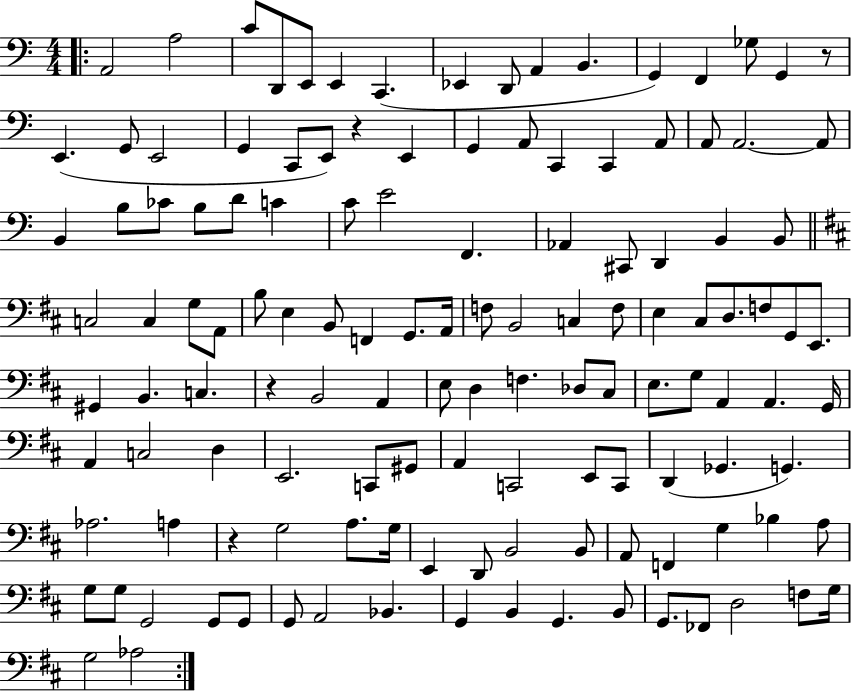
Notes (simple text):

A2/h A3/h C4/e D2/e E2/e E2/q C2/q. Eb2/q D2/e A2/q B2/q. G2/q F2/q Gb3/e G2/q R/e E2/q. G2/e E2/h G2/q C2/e E2/e R/q E2/q G2/q A2/e C2/q C2/q A2/e A2/e A2/h. A2/e B2/q B3/e Cb4/e B3/e D4/e C4/q C4/e E4/h F2/q. Ab2/q C#2/e D2/q B2/q B2/e C3/h C3/q G3/e A2/e B3/e E3/q B2/e F2/q G2/e. A2/s F3/e B2/h C3/q F3/e E3/q C#3/e D3/e. F3/e G2/e E2/e. G#2/q B2/q. C3/q. R/q B2/h A2/q E3/e D3/q F3/q. Db3/e C#3/e E3/e. G3/e A2/q A2/q. G2/s A2/q C3/h D3/q E2/h. C2/e G#2/e A2/q C2/h E2/e C2/e D2/q Gb2/q. G2/q. Ab3/h. A3/q R/q G3/h A3/e. G3/s E2/q D2/e B2/h B2/e A2/e F2/q G3/q Bb3/q A3/e G3/e G3/e G2/h G2/e G2/e G2/e A2/h Bb2/q. G2/q B2/q G2/q. B2/e G2/e. Fb2/e D3/h F3/e G3/s G3/h Ab3/h